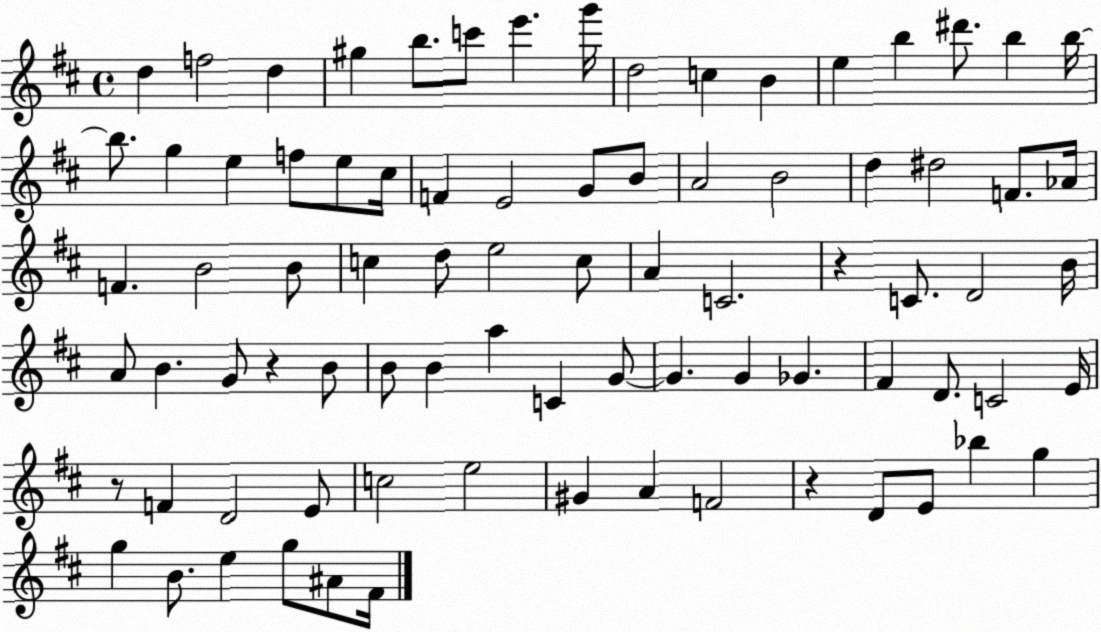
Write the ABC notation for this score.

X:1
T:
M:C
L:1/8
K:D
d2 =f4 d2 | ^g2 b3/2 =c' e'3 =g'/2 | d4 =c2 B2 | e2 b2 ^d'3/2 b2 b/2- |
b3/2 g2 e2 =f e c/2 | =F2 E4 G B | A4 B4 | d2 ^d4 =F3/2 _A/2 |
=F3 B4 B | =c2 d e4 =c | A2 =C6 | z2 =C3/2 D4 B/2 |
A B3 G z2 B | B B2 a2 =C2 G- | G3 G2 _G3 | F2 D3/2 =C4 E/2 |
z =F2 D4 E | =c4 e4 | ^G2 A2 =F4 | z2 D E _b2 g2 |
g2 B3/2 e2 g ^A F/2 |]